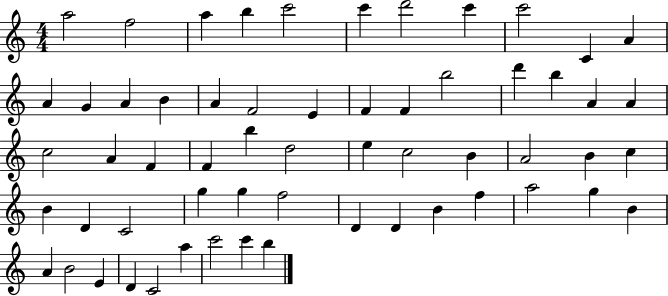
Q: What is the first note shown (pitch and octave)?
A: A5